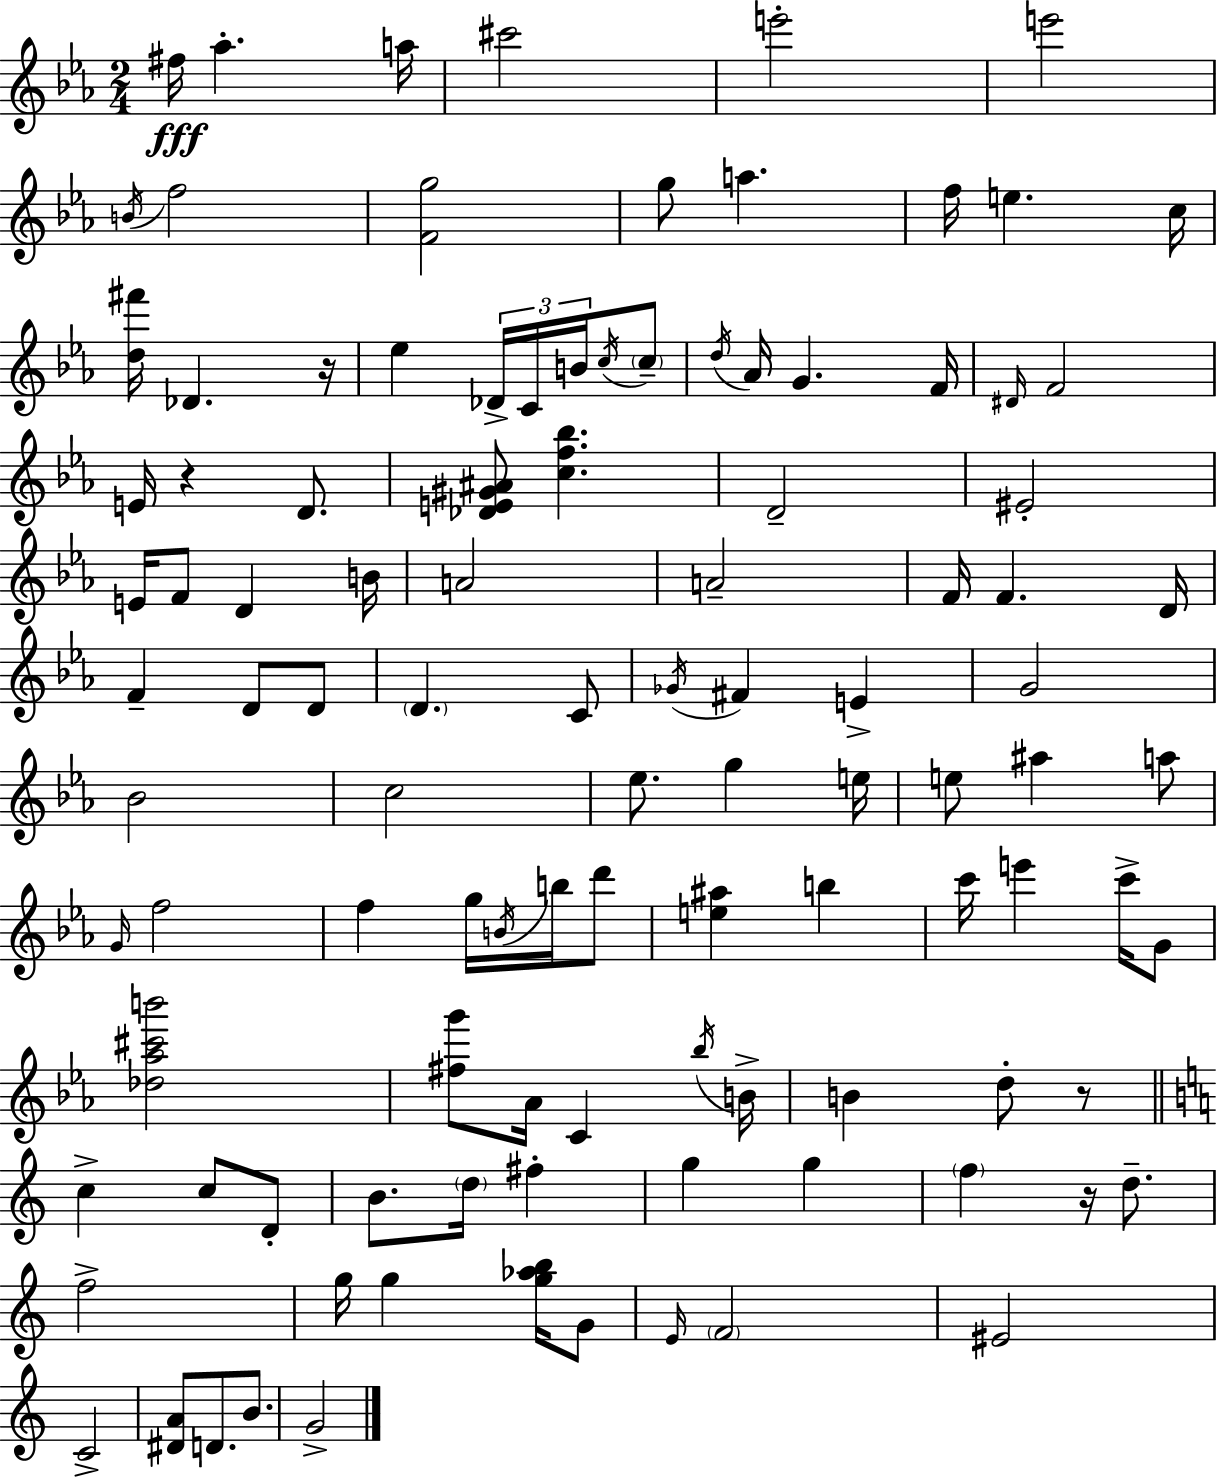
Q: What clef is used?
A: treble